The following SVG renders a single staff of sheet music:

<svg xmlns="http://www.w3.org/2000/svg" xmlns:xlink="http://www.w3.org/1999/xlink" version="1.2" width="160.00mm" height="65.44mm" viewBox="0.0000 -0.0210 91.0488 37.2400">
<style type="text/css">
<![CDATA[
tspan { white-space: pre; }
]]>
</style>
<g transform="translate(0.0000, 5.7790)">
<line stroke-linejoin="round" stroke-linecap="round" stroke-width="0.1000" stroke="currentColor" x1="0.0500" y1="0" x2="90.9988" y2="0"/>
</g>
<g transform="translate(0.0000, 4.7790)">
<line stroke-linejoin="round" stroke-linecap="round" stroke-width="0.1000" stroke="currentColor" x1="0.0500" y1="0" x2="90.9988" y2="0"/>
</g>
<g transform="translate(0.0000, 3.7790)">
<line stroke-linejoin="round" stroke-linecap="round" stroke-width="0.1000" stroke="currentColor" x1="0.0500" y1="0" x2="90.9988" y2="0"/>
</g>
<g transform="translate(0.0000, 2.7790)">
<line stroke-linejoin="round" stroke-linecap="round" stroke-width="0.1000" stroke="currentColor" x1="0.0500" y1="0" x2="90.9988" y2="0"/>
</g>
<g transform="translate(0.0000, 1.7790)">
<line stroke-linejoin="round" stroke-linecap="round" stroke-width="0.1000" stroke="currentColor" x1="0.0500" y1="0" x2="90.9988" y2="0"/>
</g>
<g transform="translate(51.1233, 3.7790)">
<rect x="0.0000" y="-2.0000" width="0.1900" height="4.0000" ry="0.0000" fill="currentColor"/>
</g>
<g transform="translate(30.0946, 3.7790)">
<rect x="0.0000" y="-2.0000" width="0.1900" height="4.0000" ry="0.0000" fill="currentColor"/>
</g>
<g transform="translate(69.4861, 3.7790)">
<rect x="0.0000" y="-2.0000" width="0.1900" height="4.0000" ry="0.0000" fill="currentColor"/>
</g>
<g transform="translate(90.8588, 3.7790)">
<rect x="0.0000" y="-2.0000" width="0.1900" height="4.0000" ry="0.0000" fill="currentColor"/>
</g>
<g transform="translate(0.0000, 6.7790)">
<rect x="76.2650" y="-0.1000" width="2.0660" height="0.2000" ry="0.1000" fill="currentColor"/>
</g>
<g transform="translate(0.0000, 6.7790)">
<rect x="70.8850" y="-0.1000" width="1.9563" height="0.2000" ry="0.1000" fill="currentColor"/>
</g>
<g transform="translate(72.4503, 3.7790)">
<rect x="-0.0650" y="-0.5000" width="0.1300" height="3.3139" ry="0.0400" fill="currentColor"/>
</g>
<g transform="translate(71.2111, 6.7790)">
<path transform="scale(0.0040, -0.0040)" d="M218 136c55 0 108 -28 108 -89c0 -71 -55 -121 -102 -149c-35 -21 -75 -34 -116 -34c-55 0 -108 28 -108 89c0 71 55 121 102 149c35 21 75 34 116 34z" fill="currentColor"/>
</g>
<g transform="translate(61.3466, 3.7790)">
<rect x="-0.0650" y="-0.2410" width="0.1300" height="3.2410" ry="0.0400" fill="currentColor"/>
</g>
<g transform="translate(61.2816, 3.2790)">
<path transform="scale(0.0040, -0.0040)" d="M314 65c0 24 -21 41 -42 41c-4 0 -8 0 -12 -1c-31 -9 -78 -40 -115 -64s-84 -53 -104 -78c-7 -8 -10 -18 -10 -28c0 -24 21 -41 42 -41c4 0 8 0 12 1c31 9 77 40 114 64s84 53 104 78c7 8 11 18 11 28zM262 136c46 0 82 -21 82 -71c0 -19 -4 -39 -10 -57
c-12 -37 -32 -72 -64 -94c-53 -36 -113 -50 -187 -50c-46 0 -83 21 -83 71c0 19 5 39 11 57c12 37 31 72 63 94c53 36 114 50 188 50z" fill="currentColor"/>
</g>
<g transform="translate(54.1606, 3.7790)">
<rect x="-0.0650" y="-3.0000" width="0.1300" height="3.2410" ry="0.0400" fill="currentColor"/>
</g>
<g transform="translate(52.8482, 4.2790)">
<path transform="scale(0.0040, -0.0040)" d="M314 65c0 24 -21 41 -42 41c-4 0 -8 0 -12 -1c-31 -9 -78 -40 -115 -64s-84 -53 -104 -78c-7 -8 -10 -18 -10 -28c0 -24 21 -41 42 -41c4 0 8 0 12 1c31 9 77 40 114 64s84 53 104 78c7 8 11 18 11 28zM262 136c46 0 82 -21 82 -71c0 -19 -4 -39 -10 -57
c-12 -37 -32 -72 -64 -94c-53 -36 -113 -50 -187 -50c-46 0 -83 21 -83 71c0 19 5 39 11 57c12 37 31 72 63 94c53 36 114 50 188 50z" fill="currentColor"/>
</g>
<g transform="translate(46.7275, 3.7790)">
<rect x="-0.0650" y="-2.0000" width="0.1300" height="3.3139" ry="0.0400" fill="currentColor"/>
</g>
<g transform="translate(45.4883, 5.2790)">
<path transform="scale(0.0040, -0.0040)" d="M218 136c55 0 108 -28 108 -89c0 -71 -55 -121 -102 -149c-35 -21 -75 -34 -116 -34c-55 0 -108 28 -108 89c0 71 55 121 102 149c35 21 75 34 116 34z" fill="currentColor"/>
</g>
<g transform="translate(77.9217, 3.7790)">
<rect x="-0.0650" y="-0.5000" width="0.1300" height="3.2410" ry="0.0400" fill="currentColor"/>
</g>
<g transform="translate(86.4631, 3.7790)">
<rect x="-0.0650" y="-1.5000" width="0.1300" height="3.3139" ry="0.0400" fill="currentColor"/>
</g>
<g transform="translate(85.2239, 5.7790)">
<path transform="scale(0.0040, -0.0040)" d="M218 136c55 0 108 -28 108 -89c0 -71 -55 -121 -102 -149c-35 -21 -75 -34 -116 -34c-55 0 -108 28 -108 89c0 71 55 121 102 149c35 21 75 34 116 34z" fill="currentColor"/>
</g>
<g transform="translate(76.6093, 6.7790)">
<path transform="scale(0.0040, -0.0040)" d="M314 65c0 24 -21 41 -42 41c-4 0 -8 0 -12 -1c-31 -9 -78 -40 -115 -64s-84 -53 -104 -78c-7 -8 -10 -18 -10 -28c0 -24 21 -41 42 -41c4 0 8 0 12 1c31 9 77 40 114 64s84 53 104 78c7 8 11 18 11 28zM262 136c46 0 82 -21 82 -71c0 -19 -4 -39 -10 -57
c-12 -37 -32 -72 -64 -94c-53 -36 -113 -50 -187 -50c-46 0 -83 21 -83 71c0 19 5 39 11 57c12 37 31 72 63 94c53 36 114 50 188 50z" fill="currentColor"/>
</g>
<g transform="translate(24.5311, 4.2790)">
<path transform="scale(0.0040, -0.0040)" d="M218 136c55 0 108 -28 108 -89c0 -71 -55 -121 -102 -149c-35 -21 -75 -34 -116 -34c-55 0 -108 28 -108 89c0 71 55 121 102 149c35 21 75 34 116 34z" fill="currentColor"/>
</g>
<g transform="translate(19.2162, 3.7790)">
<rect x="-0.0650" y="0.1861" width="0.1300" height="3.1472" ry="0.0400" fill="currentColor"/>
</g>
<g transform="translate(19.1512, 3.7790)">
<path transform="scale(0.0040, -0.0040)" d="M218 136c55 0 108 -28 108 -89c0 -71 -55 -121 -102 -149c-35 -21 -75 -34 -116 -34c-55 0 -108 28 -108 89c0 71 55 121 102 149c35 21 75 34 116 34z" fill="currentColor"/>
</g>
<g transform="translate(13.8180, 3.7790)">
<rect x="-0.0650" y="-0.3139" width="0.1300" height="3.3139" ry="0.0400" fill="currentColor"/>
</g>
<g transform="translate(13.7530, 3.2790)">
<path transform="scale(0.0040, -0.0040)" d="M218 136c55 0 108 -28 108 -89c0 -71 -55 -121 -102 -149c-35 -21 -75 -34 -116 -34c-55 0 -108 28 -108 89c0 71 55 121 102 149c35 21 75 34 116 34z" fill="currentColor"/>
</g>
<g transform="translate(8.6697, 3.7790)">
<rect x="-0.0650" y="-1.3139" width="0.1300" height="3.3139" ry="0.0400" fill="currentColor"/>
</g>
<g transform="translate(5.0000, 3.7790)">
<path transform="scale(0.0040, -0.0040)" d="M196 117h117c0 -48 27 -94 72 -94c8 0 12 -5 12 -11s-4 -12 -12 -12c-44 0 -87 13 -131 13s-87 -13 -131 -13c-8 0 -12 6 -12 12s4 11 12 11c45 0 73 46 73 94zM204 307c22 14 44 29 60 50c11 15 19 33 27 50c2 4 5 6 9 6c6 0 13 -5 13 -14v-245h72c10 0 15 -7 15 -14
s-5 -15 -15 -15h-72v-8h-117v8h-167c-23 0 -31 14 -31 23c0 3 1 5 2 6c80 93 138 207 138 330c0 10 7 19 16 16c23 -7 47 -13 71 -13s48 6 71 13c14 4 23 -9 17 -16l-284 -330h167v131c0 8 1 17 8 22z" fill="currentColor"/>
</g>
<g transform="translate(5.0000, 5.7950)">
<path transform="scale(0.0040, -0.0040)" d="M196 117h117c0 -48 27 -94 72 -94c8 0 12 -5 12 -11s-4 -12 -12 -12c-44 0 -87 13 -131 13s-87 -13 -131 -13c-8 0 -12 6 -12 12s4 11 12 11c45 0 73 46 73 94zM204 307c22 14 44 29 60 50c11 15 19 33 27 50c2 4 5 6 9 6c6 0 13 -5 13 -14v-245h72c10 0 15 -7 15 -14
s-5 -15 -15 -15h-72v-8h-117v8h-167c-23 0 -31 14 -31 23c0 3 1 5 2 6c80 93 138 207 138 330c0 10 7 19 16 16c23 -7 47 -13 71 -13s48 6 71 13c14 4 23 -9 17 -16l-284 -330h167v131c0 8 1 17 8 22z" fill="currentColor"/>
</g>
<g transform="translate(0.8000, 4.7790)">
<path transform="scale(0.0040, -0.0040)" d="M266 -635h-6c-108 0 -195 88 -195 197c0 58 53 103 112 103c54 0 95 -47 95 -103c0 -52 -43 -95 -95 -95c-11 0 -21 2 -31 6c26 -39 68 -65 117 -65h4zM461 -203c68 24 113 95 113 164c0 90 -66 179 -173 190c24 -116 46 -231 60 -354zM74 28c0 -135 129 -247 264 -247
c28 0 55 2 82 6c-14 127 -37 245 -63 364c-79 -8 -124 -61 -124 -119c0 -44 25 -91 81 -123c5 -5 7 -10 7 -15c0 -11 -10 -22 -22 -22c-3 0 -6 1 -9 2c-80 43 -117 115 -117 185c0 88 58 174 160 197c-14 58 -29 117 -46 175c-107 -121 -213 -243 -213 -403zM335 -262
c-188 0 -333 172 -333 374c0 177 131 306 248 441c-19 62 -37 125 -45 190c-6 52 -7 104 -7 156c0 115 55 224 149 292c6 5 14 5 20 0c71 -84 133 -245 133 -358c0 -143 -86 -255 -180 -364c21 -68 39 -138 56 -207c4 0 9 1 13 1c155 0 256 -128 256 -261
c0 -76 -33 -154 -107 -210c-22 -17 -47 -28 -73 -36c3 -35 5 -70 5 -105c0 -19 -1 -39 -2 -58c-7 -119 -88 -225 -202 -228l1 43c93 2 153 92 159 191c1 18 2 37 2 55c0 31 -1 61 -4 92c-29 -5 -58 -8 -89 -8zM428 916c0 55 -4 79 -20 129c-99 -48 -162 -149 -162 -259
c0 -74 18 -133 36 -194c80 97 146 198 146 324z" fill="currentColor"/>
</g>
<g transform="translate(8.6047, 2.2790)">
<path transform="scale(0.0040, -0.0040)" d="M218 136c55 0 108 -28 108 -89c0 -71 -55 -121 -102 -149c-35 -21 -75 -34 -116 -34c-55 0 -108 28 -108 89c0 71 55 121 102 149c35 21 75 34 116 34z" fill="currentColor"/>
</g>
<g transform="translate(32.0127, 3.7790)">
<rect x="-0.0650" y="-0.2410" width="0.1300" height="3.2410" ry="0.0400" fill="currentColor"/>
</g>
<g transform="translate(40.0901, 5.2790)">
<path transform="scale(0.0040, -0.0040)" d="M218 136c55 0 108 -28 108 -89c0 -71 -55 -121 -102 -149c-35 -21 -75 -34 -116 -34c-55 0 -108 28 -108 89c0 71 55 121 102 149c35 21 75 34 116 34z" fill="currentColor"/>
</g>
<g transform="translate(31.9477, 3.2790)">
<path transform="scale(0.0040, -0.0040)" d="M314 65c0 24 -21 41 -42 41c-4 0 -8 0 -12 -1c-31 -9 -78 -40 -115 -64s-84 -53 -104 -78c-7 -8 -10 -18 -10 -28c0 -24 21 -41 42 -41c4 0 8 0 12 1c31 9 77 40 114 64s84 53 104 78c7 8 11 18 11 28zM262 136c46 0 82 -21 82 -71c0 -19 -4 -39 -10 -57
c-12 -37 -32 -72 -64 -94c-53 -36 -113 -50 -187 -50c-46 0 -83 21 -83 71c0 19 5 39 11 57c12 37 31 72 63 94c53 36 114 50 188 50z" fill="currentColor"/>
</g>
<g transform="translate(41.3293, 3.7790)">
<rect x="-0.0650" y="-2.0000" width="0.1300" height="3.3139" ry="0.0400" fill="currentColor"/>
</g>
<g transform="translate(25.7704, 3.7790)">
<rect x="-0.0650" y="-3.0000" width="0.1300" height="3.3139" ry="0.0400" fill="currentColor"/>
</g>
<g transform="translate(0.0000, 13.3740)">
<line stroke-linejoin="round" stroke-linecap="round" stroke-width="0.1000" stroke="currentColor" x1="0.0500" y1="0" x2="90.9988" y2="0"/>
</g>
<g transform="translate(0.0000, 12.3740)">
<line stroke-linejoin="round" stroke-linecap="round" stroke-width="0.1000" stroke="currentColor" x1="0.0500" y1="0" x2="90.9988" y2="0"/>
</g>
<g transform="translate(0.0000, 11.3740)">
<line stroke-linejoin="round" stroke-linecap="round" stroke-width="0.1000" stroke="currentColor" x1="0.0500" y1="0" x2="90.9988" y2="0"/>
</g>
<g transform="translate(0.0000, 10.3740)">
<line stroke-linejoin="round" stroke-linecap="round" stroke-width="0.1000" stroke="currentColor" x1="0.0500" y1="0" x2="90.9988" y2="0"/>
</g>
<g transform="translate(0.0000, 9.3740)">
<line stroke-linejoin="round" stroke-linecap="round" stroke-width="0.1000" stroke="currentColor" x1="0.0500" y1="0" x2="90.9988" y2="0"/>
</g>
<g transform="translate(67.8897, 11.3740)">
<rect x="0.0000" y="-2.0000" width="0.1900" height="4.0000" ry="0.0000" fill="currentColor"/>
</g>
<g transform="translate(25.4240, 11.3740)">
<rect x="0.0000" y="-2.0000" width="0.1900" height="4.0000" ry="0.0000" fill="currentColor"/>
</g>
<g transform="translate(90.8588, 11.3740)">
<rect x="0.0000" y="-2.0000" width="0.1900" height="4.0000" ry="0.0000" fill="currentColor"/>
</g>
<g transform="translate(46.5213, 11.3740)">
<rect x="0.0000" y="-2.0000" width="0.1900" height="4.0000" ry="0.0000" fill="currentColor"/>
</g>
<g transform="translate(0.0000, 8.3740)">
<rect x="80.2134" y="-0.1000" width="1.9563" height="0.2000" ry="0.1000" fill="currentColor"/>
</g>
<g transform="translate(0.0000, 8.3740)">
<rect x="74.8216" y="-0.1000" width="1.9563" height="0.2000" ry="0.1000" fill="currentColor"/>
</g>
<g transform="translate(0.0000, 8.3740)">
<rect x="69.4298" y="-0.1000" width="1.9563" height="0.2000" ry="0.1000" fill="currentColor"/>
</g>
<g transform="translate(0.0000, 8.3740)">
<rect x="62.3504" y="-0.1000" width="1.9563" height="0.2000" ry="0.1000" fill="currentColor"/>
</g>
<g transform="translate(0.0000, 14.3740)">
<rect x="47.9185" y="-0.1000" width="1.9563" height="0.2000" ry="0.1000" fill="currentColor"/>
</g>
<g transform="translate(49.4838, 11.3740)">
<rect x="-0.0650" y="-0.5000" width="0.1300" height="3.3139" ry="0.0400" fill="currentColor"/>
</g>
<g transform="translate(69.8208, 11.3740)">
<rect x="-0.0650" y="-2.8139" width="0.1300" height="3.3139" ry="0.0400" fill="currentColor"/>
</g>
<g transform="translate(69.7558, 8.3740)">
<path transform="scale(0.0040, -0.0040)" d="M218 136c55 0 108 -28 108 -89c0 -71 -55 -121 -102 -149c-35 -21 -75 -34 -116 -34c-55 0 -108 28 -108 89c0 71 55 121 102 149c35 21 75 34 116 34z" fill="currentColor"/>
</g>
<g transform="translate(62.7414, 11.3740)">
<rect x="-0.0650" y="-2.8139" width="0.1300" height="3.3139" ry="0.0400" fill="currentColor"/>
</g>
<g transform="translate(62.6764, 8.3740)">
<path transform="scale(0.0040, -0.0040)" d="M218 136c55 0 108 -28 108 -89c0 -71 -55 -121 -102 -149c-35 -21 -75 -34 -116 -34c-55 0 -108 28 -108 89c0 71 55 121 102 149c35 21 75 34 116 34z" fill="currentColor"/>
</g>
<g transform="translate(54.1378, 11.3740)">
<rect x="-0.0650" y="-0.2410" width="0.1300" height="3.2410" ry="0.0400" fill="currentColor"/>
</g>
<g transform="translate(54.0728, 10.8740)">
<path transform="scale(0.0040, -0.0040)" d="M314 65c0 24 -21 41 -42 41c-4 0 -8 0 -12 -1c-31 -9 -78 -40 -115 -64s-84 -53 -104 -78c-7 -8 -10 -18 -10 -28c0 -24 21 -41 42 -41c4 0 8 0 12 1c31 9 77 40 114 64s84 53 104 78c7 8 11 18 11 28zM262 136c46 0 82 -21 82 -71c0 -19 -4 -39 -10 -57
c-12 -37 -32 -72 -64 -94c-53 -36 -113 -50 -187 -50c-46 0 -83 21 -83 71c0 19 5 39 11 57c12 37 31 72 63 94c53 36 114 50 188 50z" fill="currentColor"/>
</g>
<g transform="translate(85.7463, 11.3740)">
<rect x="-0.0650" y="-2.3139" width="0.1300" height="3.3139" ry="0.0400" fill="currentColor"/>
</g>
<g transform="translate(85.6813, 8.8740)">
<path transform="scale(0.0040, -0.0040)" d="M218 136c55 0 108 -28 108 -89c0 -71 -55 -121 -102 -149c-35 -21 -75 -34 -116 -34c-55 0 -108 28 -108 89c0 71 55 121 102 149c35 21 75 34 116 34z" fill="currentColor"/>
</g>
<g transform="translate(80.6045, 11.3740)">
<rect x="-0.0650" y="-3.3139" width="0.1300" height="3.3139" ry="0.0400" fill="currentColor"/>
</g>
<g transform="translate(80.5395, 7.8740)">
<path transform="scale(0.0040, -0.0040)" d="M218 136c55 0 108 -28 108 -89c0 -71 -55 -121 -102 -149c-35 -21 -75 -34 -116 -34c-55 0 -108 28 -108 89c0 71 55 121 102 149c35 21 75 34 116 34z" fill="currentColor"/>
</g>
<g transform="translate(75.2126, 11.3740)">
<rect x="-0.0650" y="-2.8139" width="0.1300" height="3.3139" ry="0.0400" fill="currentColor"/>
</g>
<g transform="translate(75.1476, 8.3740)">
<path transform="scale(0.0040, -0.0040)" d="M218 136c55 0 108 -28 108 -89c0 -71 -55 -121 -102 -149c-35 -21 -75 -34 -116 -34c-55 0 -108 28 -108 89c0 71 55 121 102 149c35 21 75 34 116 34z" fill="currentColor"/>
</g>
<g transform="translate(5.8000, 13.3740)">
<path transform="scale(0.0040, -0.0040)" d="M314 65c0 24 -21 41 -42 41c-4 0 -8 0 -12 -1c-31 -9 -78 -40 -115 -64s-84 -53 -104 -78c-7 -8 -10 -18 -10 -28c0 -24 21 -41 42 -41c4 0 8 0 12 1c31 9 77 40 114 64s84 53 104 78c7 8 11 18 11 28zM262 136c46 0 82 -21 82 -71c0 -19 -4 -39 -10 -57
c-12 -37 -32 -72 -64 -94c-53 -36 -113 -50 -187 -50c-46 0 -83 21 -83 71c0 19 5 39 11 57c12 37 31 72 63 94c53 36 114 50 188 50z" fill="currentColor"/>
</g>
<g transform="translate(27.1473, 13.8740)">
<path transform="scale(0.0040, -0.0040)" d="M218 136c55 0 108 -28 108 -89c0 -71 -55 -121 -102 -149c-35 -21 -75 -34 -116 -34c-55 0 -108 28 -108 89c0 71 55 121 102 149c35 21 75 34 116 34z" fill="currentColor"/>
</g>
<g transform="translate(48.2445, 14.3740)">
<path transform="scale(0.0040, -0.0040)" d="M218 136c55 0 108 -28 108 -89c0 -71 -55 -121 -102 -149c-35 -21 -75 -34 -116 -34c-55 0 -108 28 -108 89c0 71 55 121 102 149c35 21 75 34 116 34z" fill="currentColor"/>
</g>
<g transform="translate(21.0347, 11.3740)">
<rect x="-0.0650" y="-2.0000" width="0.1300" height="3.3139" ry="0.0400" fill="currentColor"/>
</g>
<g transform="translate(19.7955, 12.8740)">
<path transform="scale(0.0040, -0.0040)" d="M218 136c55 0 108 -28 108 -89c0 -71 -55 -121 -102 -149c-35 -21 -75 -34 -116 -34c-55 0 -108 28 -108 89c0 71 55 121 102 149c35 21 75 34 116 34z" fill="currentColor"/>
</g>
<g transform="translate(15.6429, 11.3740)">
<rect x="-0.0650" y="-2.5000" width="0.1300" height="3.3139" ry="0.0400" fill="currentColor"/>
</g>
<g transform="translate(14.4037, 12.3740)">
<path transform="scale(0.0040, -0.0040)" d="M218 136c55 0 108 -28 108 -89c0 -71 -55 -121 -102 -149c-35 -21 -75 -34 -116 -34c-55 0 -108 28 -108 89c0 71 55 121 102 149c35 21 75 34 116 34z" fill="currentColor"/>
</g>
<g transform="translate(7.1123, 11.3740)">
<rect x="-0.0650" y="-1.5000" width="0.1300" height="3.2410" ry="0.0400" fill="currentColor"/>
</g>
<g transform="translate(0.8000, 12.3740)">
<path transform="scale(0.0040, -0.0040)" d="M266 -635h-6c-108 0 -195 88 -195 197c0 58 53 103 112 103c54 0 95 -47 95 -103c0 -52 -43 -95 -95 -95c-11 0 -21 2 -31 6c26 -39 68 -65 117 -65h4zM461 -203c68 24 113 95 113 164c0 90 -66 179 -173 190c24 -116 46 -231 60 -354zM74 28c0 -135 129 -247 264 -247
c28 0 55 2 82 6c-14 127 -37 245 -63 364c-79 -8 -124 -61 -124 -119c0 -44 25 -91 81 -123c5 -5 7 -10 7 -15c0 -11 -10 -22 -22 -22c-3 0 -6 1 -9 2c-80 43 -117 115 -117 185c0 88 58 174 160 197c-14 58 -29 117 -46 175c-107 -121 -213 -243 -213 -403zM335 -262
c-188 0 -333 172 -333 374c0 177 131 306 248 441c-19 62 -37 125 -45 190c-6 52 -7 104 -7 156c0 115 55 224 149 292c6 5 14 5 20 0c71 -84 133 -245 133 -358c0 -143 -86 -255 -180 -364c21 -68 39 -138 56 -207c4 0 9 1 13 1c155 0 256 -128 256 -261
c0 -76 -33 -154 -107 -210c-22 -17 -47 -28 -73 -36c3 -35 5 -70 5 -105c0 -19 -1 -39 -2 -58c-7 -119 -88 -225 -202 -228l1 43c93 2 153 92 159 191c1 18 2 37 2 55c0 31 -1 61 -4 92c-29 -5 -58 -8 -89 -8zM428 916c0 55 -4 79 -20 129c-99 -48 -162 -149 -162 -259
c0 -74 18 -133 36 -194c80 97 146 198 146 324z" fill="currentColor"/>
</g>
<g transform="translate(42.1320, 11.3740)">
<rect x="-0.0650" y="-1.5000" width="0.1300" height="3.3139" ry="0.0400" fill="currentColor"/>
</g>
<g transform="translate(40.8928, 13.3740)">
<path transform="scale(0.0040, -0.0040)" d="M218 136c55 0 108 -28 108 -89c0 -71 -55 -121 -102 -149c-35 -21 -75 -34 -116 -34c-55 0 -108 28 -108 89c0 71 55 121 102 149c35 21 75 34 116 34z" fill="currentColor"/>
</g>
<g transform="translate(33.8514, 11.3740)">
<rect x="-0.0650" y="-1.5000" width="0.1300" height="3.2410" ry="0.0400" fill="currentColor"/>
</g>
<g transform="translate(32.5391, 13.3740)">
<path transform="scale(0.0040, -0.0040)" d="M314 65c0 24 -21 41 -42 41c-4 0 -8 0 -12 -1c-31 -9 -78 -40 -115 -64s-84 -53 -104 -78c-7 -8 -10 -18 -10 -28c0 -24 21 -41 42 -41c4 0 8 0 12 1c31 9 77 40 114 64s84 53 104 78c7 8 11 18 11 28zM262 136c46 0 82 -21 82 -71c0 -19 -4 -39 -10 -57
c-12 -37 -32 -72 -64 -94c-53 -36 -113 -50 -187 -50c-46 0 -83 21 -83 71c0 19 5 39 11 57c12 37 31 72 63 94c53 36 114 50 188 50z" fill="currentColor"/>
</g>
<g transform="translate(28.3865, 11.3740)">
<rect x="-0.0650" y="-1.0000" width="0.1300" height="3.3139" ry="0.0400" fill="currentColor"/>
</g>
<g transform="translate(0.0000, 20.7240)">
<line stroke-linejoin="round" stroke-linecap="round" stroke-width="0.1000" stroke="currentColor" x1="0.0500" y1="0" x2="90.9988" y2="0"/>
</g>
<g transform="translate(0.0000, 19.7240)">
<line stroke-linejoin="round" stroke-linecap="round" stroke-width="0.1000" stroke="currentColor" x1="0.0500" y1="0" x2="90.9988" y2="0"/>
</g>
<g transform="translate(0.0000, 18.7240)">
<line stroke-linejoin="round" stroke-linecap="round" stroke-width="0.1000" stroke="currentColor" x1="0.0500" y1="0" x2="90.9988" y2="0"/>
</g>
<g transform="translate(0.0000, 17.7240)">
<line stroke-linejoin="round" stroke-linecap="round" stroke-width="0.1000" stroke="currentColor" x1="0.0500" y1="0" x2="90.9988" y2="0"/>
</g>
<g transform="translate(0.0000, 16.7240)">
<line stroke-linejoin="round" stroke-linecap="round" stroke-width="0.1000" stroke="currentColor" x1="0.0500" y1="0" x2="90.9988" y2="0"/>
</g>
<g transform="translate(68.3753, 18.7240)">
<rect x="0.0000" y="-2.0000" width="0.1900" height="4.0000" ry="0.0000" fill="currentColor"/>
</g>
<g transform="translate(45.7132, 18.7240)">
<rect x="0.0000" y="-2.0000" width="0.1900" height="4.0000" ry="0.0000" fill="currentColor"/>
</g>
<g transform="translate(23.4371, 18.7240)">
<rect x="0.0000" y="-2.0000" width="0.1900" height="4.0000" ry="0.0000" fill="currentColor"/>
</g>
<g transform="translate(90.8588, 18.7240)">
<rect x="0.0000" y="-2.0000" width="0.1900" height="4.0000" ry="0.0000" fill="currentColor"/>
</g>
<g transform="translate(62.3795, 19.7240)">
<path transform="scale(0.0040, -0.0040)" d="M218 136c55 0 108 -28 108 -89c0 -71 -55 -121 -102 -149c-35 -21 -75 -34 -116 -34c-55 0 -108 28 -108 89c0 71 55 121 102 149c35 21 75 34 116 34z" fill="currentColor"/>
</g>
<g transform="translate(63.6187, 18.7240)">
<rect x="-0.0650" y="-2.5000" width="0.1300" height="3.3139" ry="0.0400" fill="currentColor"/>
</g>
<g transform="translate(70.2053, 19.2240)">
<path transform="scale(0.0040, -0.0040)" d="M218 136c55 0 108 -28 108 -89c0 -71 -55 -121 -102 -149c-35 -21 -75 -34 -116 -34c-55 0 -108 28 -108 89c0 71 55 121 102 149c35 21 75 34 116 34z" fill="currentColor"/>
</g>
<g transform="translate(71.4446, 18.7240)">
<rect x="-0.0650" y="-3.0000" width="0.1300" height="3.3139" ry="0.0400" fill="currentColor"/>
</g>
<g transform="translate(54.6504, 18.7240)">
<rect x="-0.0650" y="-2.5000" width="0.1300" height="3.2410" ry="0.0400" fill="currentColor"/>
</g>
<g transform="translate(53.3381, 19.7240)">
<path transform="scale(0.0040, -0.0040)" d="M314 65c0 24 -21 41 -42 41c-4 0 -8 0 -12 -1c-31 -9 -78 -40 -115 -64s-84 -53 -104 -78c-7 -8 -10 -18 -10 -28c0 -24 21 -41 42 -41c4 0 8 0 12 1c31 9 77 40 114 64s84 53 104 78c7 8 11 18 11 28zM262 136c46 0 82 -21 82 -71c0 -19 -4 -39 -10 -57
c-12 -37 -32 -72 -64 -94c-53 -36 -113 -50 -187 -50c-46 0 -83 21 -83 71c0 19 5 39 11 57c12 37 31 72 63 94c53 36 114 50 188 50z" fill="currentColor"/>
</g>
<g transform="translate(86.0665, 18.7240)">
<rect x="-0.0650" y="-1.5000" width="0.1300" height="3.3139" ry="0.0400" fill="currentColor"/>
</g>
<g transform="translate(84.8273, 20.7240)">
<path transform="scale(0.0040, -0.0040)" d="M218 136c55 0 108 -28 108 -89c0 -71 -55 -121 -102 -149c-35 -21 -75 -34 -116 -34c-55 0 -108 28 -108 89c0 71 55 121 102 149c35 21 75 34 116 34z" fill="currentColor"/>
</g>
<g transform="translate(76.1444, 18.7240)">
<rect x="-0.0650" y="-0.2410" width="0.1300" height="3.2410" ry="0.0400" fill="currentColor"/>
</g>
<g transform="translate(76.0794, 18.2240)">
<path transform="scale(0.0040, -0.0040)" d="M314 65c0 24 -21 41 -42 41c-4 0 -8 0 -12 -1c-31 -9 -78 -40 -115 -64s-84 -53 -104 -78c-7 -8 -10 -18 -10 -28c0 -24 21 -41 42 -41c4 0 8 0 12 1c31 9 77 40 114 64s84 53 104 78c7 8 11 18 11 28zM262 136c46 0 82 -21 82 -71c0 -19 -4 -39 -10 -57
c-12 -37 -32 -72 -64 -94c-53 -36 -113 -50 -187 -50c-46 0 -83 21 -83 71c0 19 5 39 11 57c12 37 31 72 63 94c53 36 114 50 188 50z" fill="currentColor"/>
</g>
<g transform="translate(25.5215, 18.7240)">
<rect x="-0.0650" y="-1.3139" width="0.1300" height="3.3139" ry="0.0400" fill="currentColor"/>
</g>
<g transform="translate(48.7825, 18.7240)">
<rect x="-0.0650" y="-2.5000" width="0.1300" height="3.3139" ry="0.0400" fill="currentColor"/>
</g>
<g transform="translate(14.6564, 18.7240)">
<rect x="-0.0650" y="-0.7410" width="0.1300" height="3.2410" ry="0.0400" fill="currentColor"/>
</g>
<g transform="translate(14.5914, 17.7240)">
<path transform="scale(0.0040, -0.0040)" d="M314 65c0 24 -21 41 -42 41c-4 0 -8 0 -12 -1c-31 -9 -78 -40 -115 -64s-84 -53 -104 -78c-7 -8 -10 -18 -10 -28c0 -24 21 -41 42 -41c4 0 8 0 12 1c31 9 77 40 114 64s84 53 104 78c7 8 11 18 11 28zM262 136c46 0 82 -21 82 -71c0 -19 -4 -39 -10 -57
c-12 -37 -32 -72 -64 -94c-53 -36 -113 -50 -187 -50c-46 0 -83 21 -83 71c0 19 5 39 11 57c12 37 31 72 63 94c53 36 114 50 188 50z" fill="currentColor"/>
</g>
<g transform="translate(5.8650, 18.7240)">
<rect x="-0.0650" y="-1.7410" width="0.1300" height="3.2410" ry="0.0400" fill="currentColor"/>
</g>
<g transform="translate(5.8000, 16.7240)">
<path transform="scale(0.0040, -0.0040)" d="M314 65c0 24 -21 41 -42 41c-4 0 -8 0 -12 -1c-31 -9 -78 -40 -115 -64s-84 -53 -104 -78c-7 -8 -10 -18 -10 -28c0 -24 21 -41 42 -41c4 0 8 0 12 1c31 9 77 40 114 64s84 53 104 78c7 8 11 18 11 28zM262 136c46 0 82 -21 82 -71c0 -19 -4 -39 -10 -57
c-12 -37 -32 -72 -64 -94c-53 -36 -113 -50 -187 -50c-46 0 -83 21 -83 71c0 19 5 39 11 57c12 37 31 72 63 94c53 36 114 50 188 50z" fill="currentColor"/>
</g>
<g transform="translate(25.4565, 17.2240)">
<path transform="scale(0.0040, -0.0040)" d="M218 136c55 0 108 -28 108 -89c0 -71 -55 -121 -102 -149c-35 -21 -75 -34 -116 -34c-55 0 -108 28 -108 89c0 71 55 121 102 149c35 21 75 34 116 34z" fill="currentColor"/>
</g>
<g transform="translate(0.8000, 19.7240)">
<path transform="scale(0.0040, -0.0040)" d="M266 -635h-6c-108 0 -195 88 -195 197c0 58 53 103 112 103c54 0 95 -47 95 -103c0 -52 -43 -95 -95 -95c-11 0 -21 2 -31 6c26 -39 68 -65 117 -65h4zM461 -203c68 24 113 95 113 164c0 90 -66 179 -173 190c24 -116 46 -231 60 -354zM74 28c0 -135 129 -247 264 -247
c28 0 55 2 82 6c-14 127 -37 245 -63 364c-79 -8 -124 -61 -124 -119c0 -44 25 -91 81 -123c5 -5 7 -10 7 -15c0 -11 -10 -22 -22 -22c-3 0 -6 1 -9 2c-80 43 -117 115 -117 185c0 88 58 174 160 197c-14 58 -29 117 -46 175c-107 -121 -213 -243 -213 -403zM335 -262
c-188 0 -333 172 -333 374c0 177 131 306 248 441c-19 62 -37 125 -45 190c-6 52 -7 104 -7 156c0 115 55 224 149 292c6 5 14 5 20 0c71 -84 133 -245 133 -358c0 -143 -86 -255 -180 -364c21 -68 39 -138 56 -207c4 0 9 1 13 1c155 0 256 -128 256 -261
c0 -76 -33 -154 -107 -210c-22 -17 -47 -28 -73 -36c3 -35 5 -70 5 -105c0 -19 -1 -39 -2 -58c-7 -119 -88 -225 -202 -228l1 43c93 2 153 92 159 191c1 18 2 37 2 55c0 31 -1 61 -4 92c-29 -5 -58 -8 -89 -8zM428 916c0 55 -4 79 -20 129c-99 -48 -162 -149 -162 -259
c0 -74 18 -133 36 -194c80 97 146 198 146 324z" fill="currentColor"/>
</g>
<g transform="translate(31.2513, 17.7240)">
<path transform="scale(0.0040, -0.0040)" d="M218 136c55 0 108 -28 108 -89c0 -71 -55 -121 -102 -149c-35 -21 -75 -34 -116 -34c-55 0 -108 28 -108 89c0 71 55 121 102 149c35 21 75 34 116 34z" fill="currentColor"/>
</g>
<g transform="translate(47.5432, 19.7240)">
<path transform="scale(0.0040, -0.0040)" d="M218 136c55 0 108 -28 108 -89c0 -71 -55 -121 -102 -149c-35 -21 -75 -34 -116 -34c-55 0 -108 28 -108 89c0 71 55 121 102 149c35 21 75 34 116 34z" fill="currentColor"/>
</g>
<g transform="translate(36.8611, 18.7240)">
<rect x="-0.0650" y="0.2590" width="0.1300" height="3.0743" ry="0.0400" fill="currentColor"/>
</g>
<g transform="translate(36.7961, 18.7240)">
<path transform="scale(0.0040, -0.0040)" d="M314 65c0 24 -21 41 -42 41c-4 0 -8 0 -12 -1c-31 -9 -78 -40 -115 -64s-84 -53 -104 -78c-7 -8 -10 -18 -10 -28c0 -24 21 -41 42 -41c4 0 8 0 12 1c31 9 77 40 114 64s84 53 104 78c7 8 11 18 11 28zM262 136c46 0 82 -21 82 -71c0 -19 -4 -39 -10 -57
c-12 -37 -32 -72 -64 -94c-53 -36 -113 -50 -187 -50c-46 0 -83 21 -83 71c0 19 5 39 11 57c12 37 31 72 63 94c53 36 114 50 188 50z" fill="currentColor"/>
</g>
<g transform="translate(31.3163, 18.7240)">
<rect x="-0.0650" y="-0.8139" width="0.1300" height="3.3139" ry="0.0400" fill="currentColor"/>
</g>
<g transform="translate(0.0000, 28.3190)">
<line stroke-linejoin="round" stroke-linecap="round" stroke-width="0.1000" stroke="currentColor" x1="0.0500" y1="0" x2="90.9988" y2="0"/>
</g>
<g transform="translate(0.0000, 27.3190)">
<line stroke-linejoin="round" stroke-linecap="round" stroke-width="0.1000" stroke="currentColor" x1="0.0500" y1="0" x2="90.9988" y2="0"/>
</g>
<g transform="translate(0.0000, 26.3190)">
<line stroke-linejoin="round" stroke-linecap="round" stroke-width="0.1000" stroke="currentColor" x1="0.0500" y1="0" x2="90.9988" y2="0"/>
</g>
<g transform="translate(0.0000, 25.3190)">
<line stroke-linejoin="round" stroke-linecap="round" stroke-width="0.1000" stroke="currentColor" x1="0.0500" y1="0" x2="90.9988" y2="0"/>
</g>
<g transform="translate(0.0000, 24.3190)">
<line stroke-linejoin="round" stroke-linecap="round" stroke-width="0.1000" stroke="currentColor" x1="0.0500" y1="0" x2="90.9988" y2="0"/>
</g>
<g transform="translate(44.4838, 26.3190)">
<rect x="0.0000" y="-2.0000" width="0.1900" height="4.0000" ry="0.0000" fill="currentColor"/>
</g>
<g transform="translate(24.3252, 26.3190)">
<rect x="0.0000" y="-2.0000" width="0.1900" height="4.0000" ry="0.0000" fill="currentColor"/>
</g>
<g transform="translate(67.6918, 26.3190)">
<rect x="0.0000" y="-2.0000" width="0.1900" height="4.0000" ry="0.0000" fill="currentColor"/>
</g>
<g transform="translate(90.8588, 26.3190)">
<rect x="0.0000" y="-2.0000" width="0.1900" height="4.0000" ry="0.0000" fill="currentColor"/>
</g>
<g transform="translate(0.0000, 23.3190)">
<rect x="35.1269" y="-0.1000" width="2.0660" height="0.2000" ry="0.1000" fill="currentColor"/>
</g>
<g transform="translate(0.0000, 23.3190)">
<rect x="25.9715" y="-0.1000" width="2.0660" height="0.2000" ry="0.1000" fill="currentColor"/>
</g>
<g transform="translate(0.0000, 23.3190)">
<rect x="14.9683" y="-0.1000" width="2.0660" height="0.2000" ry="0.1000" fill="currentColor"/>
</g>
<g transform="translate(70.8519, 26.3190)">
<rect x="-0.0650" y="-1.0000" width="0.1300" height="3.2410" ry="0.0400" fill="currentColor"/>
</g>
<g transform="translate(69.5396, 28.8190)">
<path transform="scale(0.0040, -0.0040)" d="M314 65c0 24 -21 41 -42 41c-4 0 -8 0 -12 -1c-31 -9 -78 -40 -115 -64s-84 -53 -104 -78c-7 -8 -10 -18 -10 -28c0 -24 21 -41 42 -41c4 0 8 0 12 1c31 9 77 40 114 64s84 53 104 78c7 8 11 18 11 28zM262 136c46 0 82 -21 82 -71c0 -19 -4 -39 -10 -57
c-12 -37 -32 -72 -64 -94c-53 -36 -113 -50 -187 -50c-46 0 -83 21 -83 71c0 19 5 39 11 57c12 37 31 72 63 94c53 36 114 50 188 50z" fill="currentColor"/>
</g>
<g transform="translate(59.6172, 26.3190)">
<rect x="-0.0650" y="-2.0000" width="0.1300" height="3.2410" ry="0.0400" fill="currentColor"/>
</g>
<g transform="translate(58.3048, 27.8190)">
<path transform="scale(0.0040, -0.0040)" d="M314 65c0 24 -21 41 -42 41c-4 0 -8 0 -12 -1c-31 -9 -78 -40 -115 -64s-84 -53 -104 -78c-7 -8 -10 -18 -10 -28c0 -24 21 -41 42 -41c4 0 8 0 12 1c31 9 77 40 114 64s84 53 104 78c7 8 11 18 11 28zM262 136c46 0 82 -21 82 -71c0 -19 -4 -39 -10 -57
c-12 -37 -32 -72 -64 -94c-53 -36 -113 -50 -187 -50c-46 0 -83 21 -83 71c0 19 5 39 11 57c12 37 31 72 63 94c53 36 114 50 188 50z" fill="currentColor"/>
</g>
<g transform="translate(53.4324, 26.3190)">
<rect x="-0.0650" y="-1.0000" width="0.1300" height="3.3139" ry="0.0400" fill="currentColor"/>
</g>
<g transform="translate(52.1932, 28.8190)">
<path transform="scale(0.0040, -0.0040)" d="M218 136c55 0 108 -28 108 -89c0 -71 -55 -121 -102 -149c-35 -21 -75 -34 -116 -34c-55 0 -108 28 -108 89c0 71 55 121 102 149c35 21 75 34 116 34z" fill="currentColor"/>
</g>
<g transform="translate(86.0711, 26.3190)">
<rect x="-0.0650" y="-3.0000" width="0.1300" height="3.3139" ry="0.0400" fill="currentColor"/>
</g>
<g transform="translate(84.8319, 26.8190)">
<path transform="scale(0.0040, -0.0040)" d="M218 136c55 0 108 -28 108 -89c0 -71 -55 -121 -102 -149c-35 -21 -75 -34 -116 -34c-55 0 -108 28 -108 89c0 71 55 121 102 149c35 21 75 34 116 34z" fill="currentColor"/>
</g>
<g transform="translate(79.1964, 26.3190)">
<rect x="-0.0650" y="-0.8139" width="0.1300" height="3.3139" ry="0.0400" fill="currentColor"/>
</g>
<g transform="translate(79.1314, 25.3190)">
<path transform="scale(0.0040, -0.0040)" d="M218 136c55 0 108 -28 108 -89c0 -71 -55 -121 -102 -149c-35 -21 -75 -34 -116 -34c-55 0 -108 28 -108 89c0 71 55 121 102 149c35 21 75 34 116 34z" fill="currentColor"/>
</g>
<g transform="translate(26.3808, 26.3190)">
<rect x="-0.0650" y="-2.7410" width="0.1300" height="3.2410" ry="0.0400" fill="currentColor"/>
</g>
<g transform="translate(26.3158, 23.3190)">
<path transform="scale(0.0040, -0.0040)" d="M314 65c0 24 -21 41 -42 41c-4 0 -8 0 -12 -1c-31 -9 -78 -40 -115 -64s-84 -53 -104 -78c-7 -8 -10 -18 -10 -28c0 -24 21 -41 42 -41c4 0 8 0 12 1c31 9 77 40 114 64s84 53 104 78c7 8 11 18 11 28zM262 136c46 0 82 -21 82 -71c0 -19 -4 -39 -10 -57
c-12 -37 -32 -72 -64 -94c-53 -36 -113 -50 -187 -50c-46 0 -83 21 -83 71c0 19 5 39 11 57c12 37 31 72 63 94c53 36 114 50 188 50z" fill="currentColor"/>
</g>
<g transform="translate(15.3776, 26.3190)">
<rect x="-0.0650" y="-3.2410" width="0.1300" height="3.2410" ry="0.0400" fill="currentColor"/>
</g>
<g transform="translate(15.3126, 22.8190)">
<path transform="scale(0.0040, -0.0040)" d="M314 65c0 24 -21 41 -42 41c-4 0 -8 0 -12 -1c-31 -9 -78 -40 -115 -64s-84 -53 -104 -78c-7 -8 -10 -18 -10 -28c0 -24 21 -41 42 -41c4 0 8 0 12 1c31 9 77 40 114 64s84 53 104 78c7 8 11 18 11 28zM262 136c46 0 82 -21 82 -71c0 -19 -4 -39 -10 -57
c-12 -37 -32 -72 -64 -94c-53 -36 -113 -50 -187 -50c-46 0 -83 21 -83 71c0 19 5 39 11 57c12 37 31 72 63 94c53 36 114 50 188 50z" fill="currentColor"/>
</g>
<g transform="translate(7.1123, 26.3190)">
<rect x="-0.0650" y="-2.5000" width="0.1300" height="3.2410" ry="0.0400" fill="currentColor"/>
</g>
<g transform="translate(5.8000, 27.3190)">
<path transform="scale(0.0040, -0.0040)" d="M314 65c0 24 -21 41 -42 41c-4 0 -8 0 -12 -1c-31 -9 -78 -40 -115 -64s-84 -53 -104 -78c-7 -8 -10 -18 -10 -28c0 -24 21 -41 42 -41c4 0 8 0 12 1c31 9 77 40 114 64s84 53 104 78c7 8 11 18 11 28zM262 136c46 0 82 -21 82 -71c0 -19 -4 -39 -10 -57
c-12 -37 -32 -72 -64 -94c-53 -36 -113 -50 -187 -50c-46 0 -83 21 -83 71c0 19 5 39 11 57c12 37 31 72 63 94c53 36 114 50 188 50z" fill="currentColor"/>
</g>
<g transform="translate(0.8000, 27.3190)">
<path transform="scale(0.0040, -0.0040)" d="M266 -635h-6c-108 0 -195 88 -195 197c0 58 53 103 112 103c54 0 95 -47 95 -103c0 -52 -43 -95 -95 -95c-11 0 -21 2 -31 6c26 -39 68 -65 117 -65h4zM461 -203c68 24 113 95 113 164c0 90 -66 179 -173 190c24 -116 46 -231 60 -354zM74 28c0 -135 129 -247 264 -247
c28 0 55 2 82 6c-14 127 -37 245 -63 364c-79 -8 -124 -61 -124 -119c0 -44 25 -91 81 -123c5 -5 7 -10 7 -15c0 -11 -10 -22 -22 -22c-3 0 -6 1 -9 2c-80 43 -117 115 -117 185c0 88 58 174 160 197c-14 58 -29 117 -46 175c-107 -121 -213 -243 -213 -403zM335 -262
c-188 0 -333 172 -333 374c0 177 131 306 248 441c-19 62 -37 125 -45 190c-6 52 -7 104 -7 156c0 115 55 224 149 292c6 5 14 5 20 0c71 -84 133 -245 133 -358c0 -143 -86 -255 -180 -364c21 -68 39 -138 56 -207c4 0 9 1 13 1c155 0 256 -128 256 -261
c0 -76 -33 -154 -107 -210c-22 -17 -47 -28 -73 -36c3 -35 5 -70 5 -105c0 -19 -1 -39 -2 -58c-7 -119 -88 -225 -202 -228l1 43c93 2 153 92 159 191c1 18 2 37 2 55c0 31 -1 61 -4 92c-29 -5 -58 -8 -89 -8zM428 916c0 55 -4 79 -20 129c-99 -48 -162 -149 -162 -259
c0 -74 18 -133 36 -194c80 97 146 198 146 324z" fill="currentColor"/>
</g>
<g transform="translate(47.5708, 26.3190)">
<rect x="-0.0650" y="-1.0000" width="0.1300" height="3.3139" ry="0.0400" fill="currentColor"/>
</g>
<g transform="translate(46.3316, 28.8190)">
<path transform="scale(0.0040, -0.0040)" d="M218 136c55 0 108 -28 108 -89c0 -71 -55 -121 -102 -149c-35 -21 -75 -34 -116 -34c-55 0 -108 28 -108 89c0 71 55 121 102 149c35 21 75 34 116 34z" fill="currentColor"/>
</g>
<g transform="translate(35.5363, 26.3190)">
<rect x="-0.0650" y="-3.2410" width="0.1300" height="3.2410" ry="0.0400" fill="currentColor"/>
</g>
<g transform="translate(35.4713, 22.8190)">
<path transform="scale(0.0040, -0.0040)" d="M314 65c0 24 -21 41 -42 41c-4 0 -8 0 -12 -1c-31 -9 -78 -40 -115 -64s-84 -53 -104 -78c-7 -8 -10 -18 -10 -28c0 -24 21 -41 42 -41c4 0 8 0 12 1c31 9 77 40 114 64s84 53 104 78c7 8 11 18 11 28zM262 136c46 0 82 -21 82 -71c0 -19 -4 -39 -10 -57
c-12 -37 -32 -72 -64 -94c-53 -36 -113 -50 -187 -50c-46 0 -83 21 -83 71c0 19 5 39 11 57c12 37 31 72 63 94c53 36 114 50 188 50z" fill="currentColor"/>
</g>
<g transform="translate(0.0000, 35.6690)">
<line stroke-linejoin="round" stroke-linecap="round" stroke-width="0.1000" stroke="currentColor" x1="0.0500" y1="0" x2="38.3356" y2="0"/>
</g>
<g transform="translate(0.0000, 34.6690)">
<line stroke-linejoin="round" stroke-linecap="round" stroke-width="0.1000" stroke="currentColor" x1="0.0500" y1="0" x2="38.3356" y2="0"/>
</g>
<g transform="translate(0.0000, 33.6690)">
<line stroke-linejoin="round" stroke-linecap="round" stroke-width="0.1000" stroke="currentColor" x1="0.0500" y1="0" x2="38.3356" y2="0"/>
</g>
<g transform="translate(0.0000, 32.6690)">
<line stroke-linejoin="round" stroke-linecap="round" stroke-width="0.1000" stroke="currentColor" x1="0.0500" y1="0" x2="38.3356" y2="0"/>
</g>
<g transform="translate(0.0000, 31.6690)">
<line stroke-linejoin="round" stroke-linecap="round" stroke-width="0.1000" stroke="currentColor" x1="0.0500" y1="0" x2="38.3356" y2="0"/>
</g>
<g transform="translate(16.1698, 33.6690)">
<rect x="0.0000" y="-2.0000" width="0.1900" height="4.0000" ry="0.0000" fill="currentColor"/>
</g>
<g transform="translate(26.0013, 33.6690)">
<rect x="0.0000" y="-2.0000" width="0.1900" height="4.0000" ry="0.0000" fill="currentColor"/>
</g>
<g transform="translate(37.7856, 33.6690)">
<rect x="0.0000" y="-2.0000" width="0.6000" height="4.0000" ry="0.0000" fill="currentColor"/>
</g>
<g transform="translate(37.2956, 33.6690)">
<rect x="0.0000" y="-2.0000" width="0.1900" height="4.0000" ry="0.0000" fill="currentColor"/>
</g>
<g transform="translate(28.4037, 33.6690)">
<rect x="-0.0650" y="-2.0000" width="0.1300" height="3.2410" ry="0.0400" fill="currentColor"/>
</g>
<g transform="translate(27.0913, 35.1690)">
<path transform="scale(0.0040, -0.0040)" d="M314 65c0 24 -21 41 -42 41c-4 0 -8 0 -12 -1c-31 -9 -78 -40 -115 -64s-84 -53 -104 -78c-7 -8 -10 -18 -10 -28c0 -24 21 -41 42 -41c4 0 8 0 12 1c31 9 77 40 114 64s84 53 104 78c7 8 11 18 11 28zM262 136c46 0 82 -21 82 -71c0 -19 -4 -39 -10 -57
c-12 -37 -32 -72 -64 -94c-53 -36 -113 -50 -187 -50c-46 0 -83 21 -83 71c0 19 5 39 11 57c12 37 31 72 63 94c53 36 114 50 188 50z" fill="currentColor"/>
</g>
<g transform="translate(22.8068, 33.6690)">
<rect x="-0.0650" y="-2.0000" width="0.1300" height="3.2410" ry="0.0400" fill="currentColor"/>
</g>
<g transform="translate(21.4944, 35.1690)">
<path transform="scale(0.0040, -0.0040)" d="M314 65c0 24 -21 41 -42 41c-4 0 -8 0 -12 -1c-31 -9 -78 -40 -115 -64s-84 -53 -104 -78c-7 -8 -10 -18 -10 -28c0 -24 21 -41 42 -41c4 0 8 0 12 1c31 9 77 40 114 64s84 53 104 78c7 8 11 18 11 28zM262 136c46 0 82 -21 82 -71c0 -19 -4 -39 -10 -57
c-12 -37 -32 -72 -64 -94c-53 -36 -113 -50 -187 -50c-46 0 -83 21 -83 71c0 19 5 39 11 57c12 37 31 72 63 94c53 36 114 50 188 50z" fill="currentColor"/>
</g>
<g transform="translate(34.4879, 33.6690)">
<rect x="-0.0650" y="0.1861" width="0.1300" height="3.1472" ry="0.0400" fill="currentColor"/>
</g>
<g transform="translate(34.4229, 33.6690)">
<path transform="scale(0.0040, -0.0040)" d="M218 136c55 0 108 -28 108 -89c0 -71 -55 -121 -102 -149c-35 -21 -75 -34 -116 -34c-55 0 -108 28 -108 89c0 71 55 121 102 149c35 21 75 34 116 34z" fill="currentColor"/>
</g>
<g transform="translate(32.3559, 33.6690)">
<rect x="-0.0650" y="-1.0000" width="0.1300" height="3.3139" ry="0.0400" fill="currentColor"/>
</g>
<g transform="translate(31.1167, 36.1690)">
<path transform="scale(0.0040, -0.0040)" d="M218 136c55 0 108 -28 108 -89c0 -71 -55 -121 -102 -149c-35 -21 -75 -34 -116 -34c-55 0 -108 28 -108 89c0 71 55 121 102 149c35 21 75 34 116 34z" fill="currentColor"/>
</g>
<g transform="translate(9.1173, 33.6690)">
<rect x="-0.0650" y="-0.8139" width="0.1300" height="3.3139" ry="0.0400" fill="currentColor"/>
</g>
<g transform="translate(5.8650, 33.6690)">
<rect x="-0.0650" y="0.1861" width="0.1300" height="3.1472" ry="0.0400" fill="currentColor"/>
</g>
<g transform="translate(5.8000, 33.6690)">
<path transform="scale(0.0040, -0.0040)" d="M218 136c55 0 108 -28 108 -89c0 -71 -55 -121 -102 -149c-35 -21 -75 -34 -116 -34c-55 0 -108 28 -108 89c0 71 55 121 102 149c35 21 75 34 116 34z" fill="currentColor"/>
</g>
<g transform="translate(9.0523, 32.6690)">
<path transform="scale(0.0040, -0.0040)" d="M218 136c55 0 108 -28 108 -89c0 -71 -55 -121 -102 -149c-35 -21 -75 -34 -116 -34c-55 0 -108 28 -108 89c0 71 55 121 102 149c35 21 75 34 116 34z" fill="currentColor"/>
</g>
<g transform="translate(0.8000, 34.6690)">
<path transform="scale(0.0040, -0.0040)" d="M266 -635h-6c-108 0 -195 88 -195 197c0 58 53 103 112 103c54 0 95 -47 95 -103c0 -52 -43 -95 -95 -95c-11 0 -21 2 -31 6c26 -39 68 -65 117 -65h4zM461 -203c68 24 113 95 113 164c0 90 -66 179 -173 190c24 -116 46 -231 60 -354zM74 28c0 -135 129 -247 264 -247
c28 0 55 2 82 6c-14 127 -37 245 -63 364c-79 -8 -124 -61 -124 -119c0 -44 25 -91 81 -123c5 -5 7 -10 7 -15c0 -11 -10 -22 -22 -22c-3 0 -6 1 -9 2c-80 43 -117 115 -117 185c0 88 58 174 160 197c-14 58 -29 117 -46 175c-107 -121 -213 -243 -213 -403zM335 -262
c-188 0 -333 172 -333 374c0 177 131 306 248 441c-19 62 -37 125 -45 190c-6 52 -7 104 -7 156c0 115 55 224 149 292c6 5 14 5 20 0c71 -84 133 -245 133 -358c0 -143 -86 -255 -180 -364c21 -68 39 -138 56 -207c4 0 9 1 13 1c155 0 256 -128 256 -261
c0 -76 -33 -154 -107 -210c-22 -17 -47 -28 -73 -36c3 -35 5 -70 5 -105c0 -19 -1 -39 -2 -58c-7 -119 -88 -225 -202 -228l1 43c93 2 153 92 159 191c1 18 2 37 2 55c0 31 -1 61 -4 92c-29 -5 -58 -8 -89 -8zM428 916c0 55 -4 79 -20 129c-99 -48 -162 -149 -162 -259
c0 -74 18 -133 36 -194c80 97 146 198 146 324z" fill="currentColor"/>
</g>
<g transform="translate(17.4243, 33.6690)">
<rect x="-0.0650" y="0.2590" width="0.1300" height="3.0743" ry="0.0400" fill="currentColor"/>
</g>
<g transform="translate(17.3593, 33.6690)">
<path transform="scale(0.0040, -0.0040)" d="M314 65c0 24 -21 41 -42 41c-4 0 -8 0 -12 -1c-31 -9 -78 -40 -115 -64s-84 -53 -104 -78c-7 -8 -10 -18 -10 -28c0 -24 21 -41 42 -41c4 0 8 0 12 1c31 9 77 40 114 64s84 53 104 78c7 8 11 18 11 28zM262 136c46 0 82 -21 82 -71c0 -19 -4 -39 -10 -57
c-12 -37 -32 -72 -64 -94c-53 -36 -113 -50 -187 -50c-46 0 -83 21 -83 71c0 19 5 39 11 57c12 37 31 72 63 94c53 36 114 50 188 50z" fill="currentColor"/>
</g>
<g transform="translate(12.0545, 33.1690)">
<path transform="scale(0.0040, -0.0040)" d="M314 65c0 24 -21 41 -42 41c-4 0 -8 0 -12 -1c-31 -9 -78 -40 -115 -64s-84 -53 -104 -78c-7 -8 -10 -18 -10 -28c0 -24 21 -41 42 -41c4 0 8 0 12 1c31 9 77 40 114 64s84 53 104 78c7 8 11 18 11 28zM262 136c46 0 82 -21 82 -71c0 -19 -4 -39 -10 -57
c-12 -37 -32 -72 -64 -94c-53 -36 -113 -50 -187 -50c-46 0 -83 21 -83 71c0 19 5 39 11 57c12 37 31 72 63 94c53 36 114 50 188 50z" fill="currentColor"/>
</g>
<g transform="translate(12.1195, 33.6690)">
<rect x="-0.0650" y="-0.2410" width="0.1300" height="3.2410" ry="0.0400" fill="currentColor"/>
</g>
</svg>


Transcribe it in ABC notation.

X:1
T:
M:4/4
L:1/8
K:C
e2 c2 B2 A2 | c4 F2 F2 | A4 c4 | C2 C4 E2 |
E4 G2 F2 | D2 E4 E2 | C2 c4 a2 | a2 a2 b2 g2 |
f4 d4 | e2 d2 B4 | G2 G4 G2 | A2 c4 E2 |
G4 b4 | a4 b4 | D2 D2 F4 | D4 d2 A2 |
B2 d2 c4 | B4 F4 | F4 D2 B2 |]